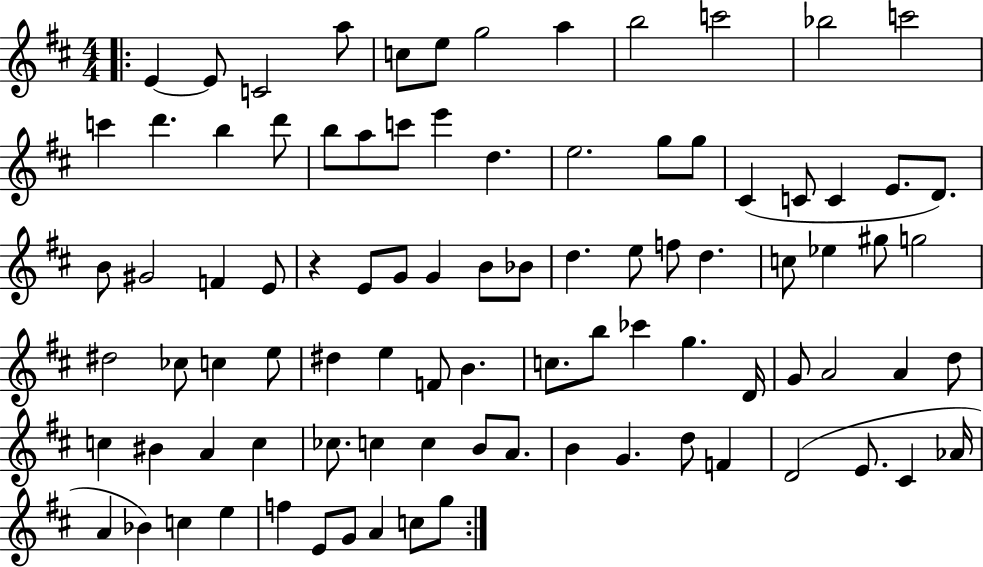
{
  \clef treble
  \numericTimeSignature
  \time 4/4
  \key d \major
  \repeat volta 2 { \bar ".|:" e'4~ e'8 c'2 a''8 | c''8 e''8 g''2 a''4 | b''2 c'''2 | bes''2 c'''2 | \break c'''4 d'''4. b''4 d'''8 | b''8 a''8 c'''8 e'''4 d''4. | e''2. g''8 g''8 | cis'4( c'8 c'4 e'8. d'8.) | \break b'8 gis'2 f'4 e'8 | r4 e'8 g'8 g'4 b'8 bes'8 | d''4. e''8 f''8 d''4. | c''8 ees''4 gis''8 g''2 | \break dis''2 ces''8 c''4 e''8 | dis''4 e''4 f'8 b'4. | c''8. b''8 ces'''4 g''4. d'16 | g'8 a'2 a'4 d''8 | \break c''4 bis'4 a'4 c''4 | ces''8. c''4 c''4 b'8 a'8. | b'4 g'4. d''8 f'4 | d'2( e'8. cis'4 aes'16 | \break a'4 bes'4) c''4 e''4 | f''4 e'8 g'8 a'4 c''8 g''8 | }
}